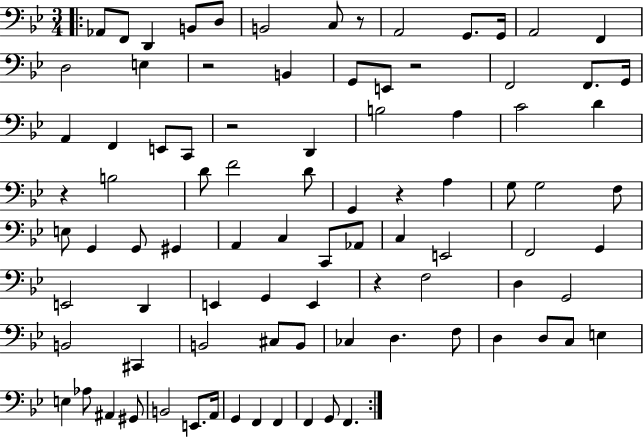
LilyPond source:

{
  \clef bass
  \numericTimeSignature
  \time 3/4
  \key bes \major
  \repeat volta 2 { \bar ".|:" aes,8 f,8 d,4 b,8 d8 | b,2 c8 r8 | a,2 g,8. g,16 | a,2 f,4 | \break d2 e4 | r2 b,4 | g,8 e,8 r2 | f,2 f,8. g,16 | \break a,4 f,4 e,8 c,8 | r2 d,4 | b2 a4 | c'2 d'4 | \break r4 b2 | d'8 f'2 d'8 | g,4 r4 a4 | g8 g2 f8 | \break e8 g,4 g,8 gis,4 | a,4 c4 c,8 aes,8 | c4 e,2 | f,2 g,4 | \break e,2 d,4 | e,4 g,4 e,4 | r4 f2 | d4 g,2 | \break b,2 cis,4 | b,2 cis8 b,8 | ces4 d4. f8 | d4 d8 c8 e4 | \break e4 aes8 ais,4 gis,8 | b,2 e,8. a,16 | g,4 f,4 f,4 | f,4 g,8 f,4. | \break }
}